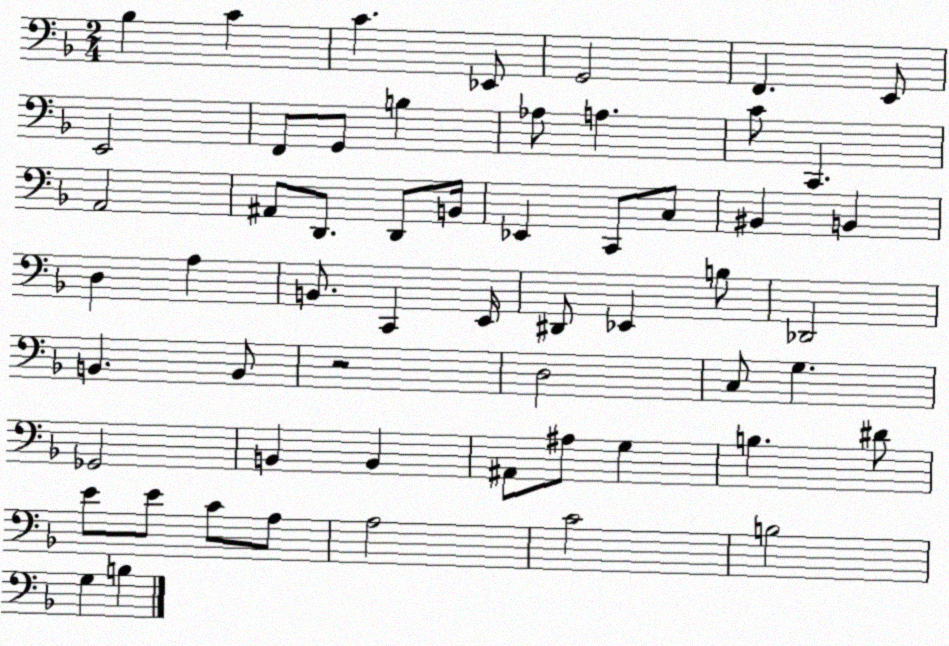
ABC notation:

X:1
T:
M:2/4
L:1/8
K:F clef=bass
B,2 C2 | C3 _E,, | G,,4 | F,,3 E,, |
E,,4 | F,, G,, =B,2 | _A, =A,3 | C C,,3 |
A,,4 | ^A,, D,,3/2 D,, =B,,/2 | _E,,2 C,, C, | ^B,,2 =B,,2 |
D,2 A,2 | =B,,3/2 C,,2 E,,/2 | ^D,, _E,,2 =B, | _D,,4 |
=B,,3 =B,, | z4 | D,4 | C, G,3 |
_G,,4 | =B,,2 =B,,2 | ^A,, ^A, G,2 | =B,3 ^D |
E E C A, | A,4 | C4 | =B,4 |
G,2 =B,2 |]